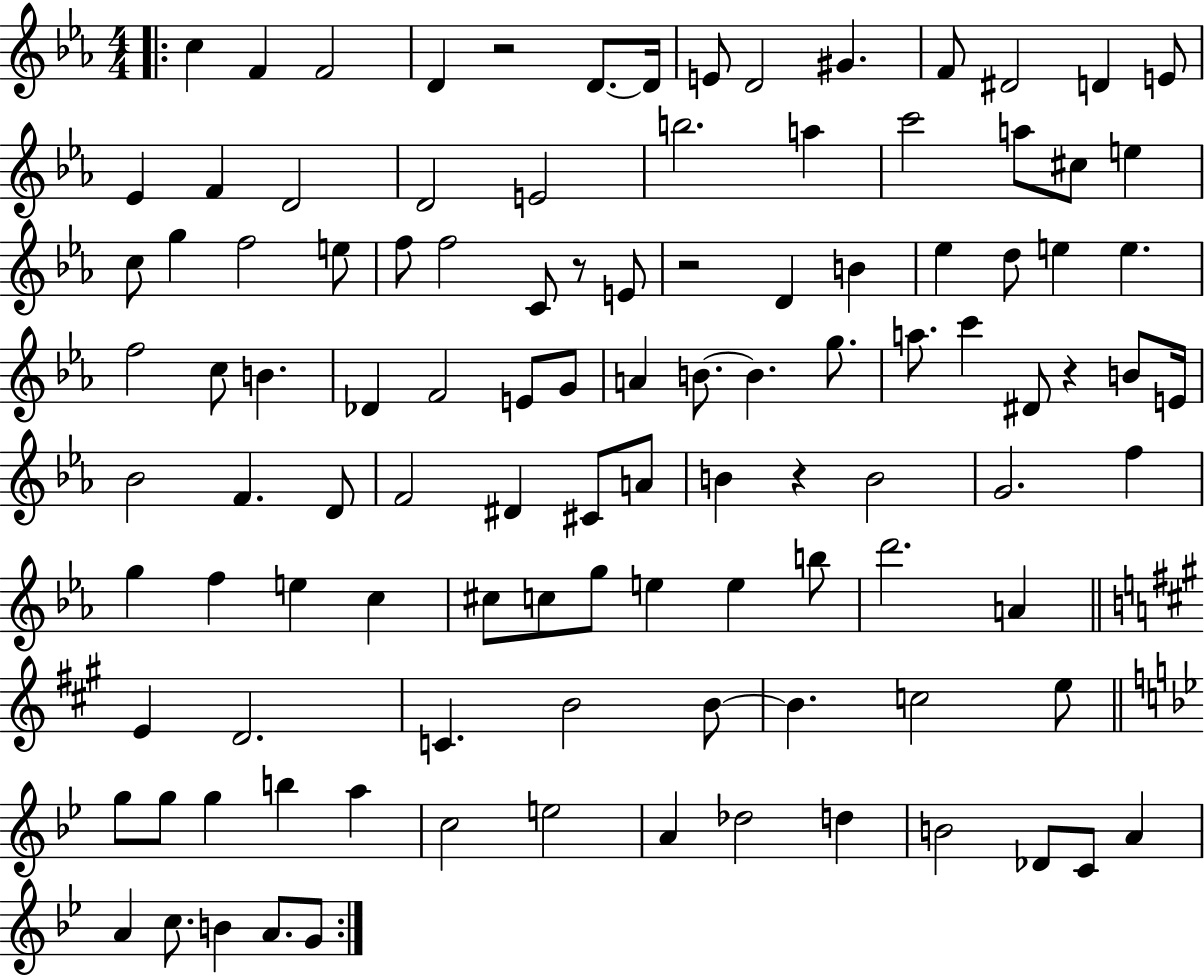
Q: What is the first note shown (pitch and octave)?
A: C5